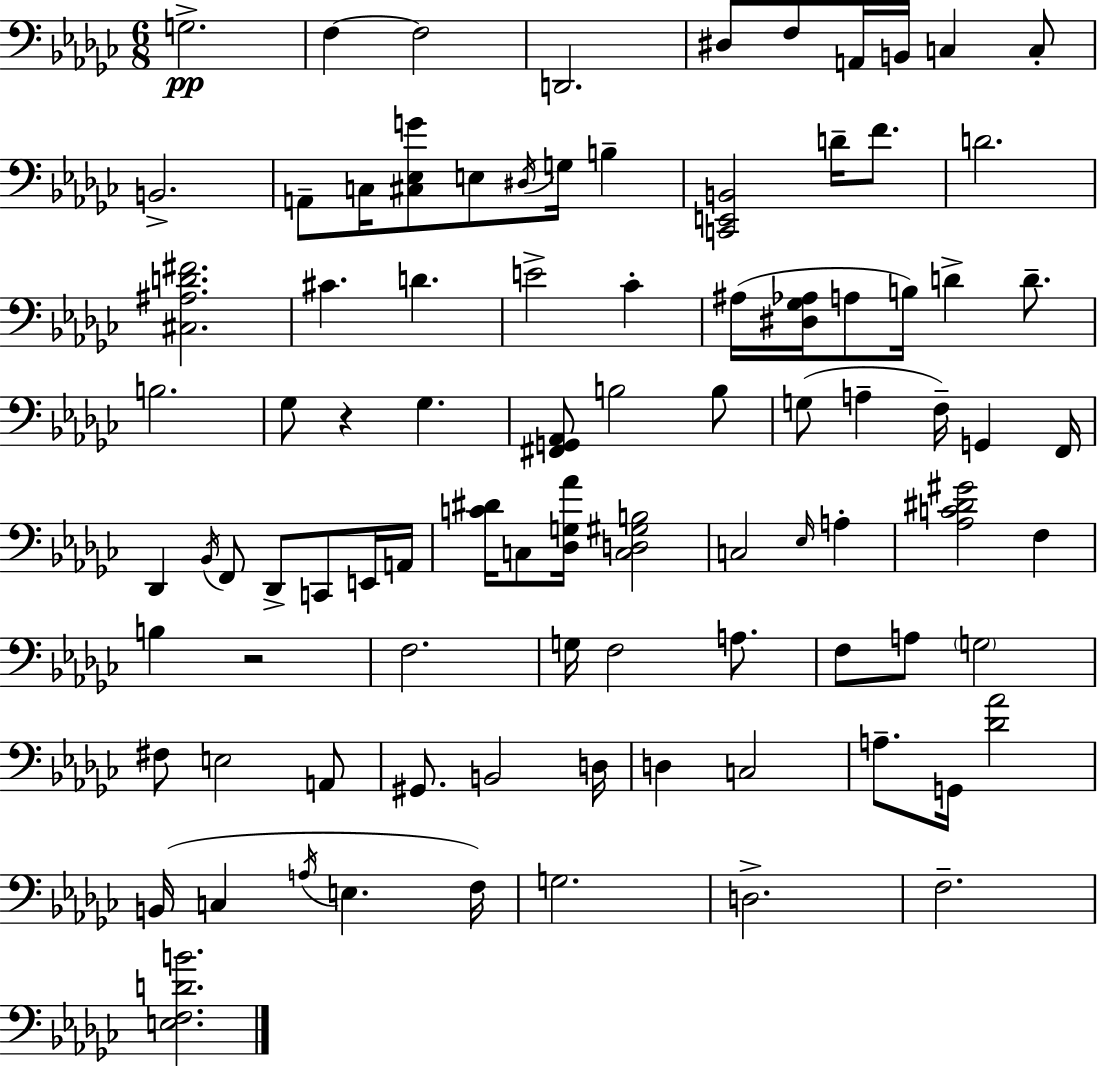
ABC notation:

X:1
T:
M:6/8
L:1/8
K:Ebm clef=bass
!pp!!accent!=G,6 | F,2- F,4 | =D,,6 | ^D, F, =A,,/2 =B,,/2 =C,2 .=C, |
!accent!=B,,6 | !tenuto!=A,, =C,/2 [^C,E,=G] =E, {/^D,/2} =G,/2 !tenuto!=B,2 | [=C,,=E,,=B,,]4 !tenuto!=D/2 F3/2 | =D6 |
[^C,^A,=D^F]6 | ^C3 =D3 | !accent!=E4 .C2 | (^A,/2 [^D,G,_A,]/2 =A, =B,/2) !accent!=D2 !tenuto!=D3/2 |
=B,6 | G, z2 G,3 | [^F,,=G,,A,,] =B,4 =B, | (=G, !tenuto!=A,2 !tenuto!F,/2) =G,,2 F,,/2 |
D,,2 {/B,,/2} F,, !accent!D,, =C,, =E,,/2 =A,,/2 | [=C^D]/2 =C, [_D,=G,A]/2 [=C,=D,^G,=B,]4 | =C,4 {E,/2} .=A,2 | [A,=C^D^G]4 F,2 |
=B,2 z4 | F,6 | =G,/2 F,4 =A,3/2 | F, =A, =G,4 |
^F, =E,4 =A,, | ^G,,3/2 =B,,4 =D,/2 | =D,2 =C,4 | !tenuto!=A,3/2 =G,,/2 [D_A]4 |
(=B,,/2 =C,2 {/=A,/2} =E,3 F,/2) | =G,6 | !accent!=D,6 | !tenuto!F,6 |
[=E,F,=D=B]6 |]